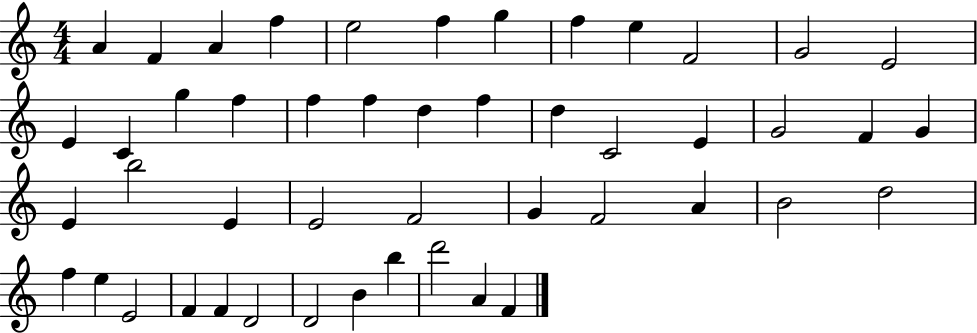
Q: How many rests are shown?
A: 0